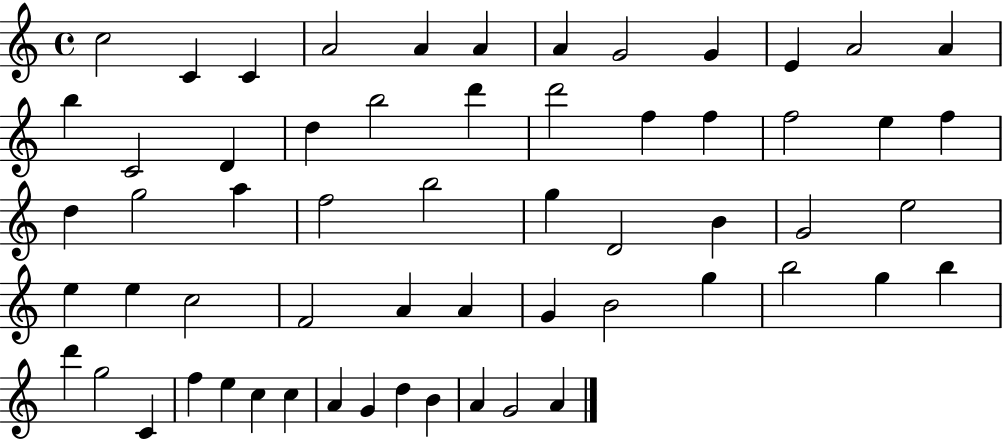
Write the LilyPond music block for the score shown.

{
  \clef treble
  \time 4/4
  \defaultTimeSignature
  \key c \major
  c''2 c'4 c'4 | a'2 a'4 a'4 | a'4 g'2 g'4 | e'4 a'2 a'4 | \break b''4 c'2 d'4 | d''4 b''2 d'''4 | d'''2 f''4 f''4 | f''2 e''4 f''4 | \break d''4 g''2 a''4 | f''2 b''2 | g''4 d'2 b'4 | g'2 e''2 | \break e''4 e''4 c''2 | f'2 a'4 a'4 | g'4 b'2 g''4 | b''2 g''4 b''4 | \break d'''4 g''2 c'4 | f''4 e''4 c''4 c''4 | a'4 g'4 d''4 b'4 | a'4 g'2 a'4 | \break \bar "|."
}